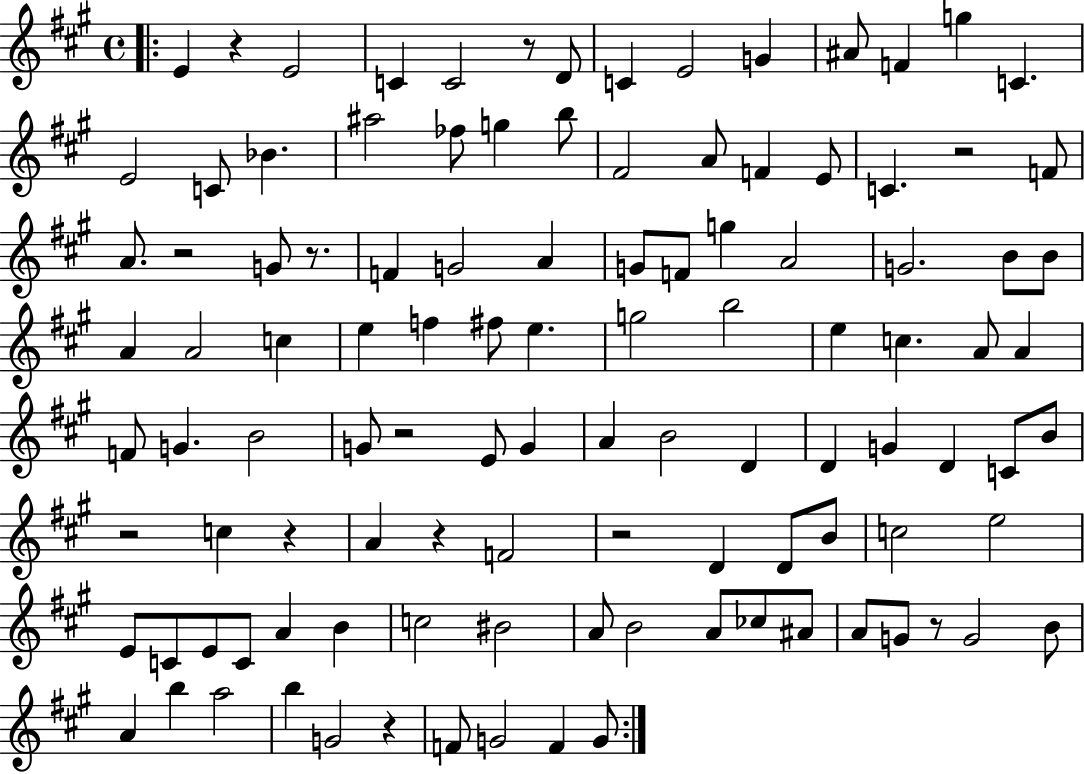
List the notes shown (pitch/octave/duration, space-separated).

E4/q R/q E4/h C4/q C4/h R/e D4/e C4/q E4/h G4/q A#4/e F4/q G5/q C4/q. E4/h C4/e Bb4/q. A#5/h Fb5/e G5/q B5/e F#4/h A4/e F4/q E4/e C4/q. R/h F4/e A4/e. R/h G4/e R/e. F4/q G4/h A4/q G4/e F4/e G5/q A4/h G4/h. B4/e B4/e A4/q A4/h C5/q E5/q F5/q F#5/e E5/q. G5/h B5/h E5/q C5/q. A4/e A4/q F4/e G4/q. B4/h G4/e R/h E4/e G4/q A4/q B4/h D4/q D4/q G4/q D4/q C4/e B4/e R/h C5/q R/q A4/q R/q F4/h R/h D4/q D4/e B4/e C5/h E5/h E4/e C4/e E4/e C4/e A4/q B4/q C5/h B#4/h A4/e B4/h A4/e Cb5/e A#4/e A4/e G4/e R/e G4/h B4/e A4/q B5/q A5/h B5/q G4/h R/q F4/e G4/h F4/q G4/e